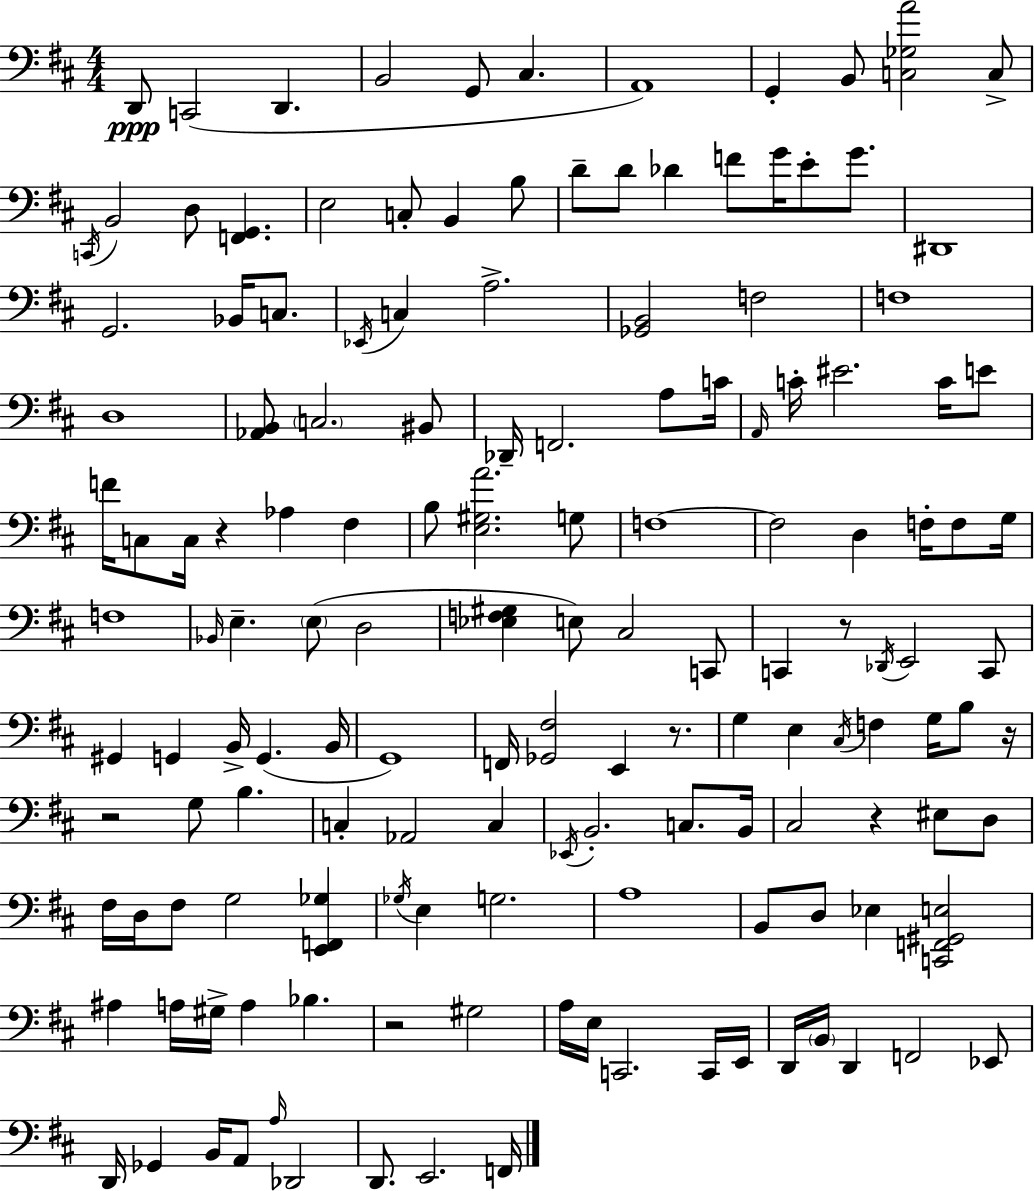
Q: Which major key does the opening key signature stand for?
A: D major